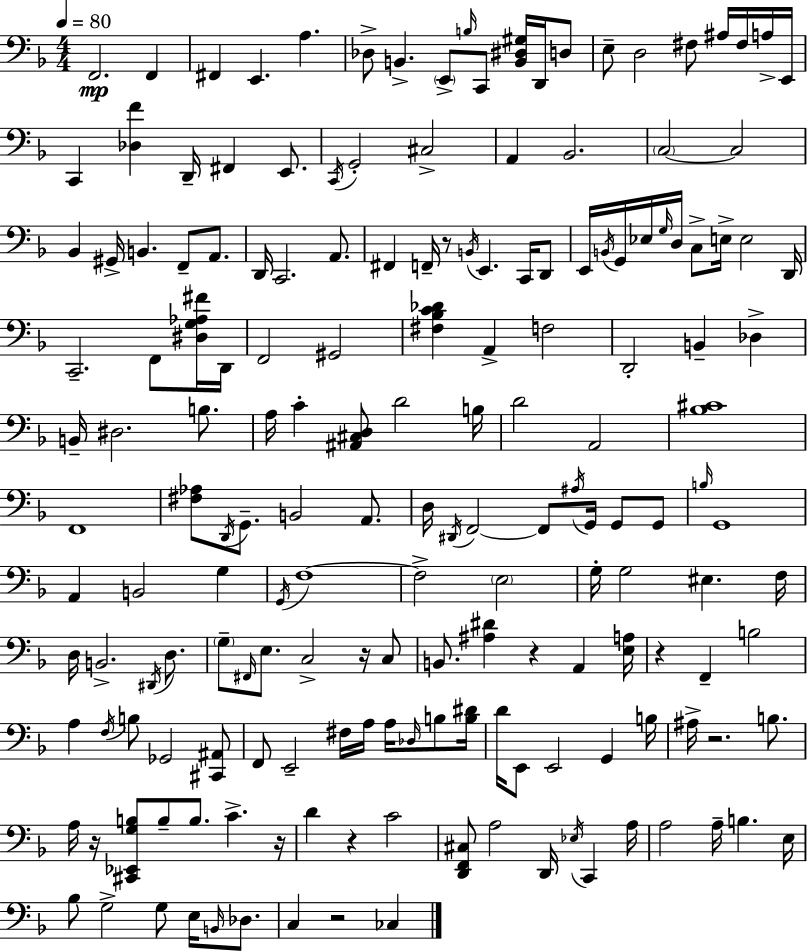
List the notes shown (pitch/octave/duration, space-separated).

F2/h. F2/q F#2/q E2/q. A3/q. Db3/e B2/q. E2/e {B3/s} C2/e [B2,D#3,G#3]/s D2/s D3/e E3/e D3/h F#3/e A#3/s F#3/s A3/s E2/s C2/q [Db3,F4]/q D2/s F#2/q E2/e. {C2/s} G2/h C#3/h A2/q Bb2/h. C3/h C3/h Bb2/q G#2/s B2/q. F2/e A2/e. D2/s C2/h. A2/e. F#2/q F2/s R/e {B2/s} E2/q. C2/s D2/e E2/s {B2/s} G2/s Eb3/s {G3/s} D3/s C3/e E3/s E3/h D2/s C2/h. F2/e [D#3,G3,Ab3,F#4]/s D2/s F2/h G#2/h [F#3,Bb3,C4,Db4]/q A2/q F3/h D2/h B2/q Db3/q B2/s D#3/h. B3/e. A3/s C4/q [A#2,C#3,D3]/e D4/h B3/s D4/h A2/h [Bb3,C#4]/w F2/w [F#3,Ab3]/e {D2/s} G2/e. B2/h A2/e. D3/s {D#2/s} F2/h F2/e {A#3/s} G2/s G2/e G2/e {B3/s} G2/w A2/q B2/h G3/q {G2/s} F3/w F3/h E3/h G3/s G3/h E#3/q. F3/s D3/s B2/h. {D#2/s} D3/e. G3/e {F#2/s} E3/e. C3/h R/s C3/e B2/e. [A#3,D#4]/q R/q A2/q [E3,A3]/s R/q F2/q B3/h A3/q {F3/s} B3/e Gb2/h [C#2,A#2]/e F2/e E2/h F#3/s A3/s A3/s {Db3/s} B3/e [B3,D#4]/s D4/s E2/e E2/h G2/q B3/s A#3/s R/h. B3/e. A3/s R/s [C#2,Eb2,G3,B3]/e B3/e B3/e. C4/q. R/s D4/q R/q C4/h [D2,F2,C#3]/e A3/h D2/s {Eb3/s} C2/q A3/s A3/h A3/s B3/q. E3/s Bb3/e G3/h G3/e E3/s {B2/s} Db3/e. C3/q R/h Cb3/q